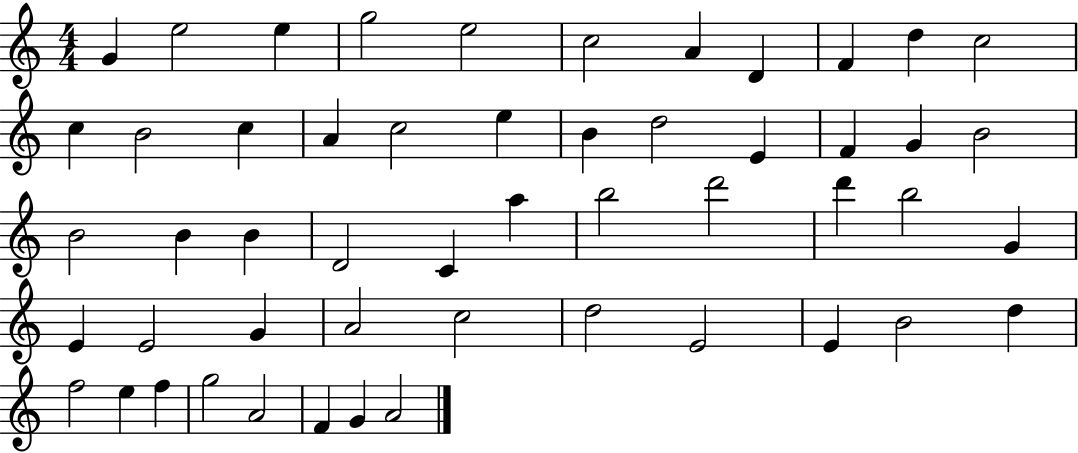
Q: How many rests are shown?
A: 0